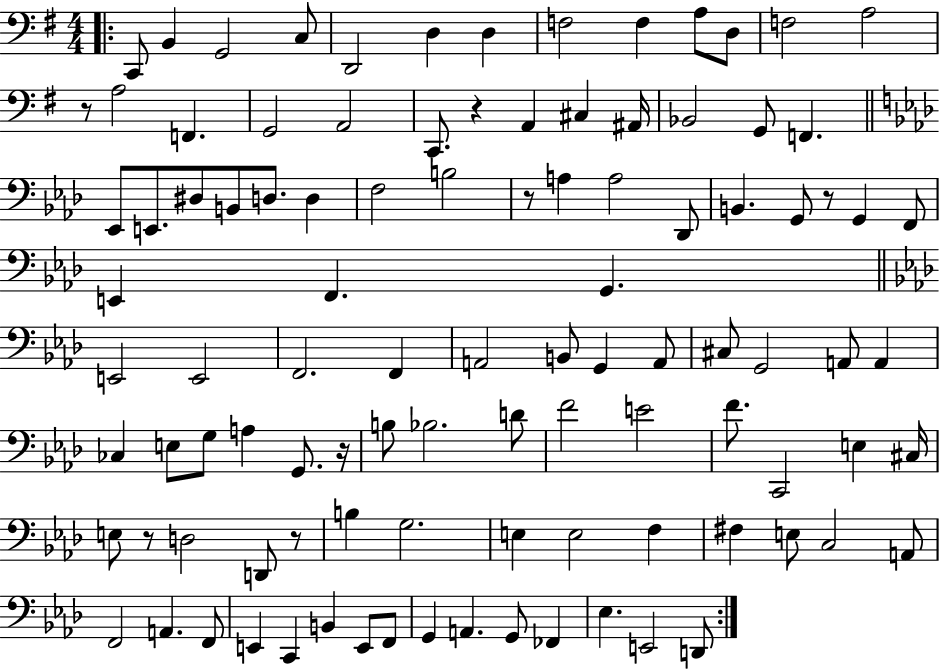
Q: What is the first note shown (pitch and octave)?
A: C2